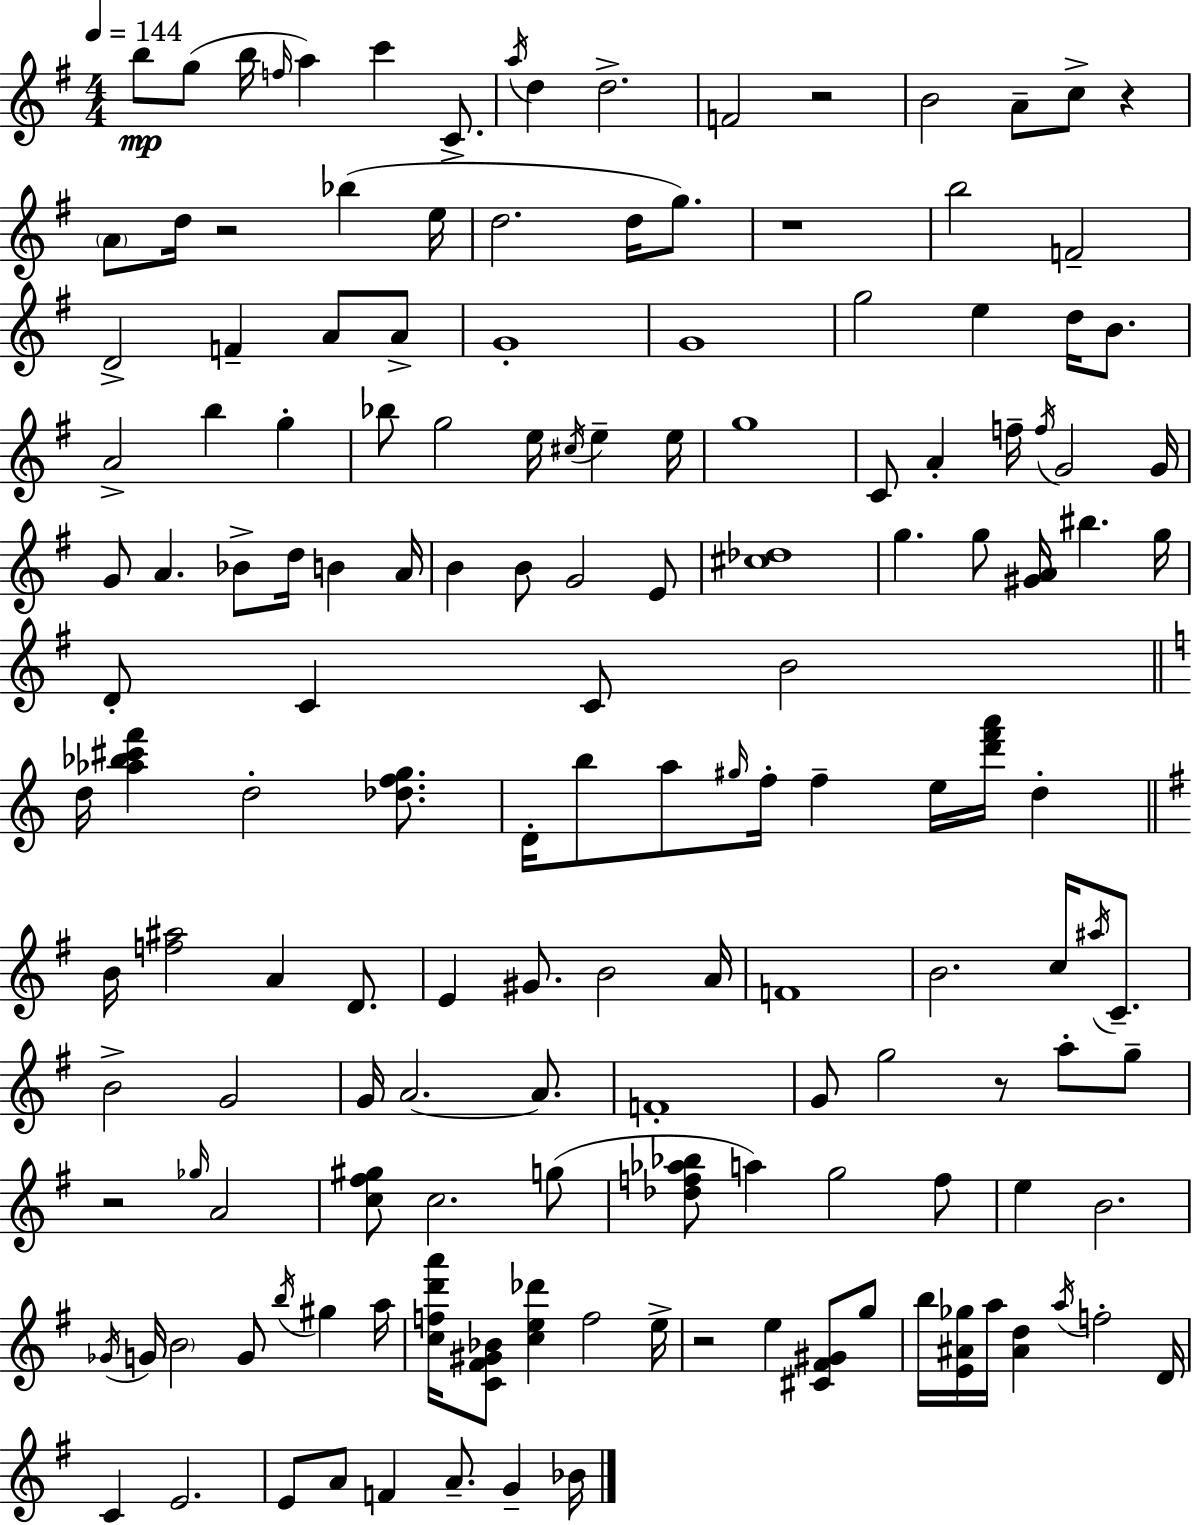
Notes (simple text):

B5/e G5/e B5/s {F5/s} A5/q C6/q C4/e. {A5/s} D5/q D5/h. F4/h R/h B4/h A4/e C5/e R/q A4/e D5/s R/h Bb5/q E5/s D5/h. D5/s G5/e. R/w B5/h F4/h D4/h F4/q A4/e A4/e G4/w G4/w G5/h E5/q D5/s B4/e. A4/h B5/q G5/q Bb5/e G5/h E5/s {C#5/s} E5/q E5/s G5/w C4/e A4/q F5/s {F5/s} G4/h G4/s G4/e A4/q. Bb4/e D5/s B4/q A4/s B4/q B4/e G4/h E4/e [C#5,Db5]/w G5/q. G5/e [G#4,A4]/s B#5/q. G5/s D4/e C4/q C4/e B4/h D5/s [Ab5,Bb5,C#6,F6]/q D5/h [Db5,F5,G5]/e. D4/s B5/e A5/e {G#5/s} F5/s F5/q E5/s [D6,F6,A6]/s D5/q B4/s [F5,A#5]/h A4/q D4/e. E4/q G#4/e. B4/h A4/s F4/w B4/h. C5/s {A#5/s} C4/e. B4/h G4/h G4/s A4/h. A4/e. F4/w G4/e G5/h R/e A5/e G5/e R/h {Gb5/s} A4/h [C5,F#5,G#5]/e C5/h. G5/e [Db5,F5,Ab5,Bb5]/e A5/q G5/h F5/e E5/q B4/h. {Gb4/s} G4/s B4/h G4/e {B5/s} G#5/q A5/s [C5,F5,D6,A6]/s [C4,F#4,G#4,Bb4]/e [C5,E5,Db6]/q F5/h E5/s R/h E5/q [C#4,F#4,G#4]/e G5/e B5/s [E4,A#4,Gb5]/s A5/s [A#4,D5]/q {A5/s} F5/h D4/s C4/q E4/h. E4/e A4/e F4/q A4/e. G4/q Bb4/s